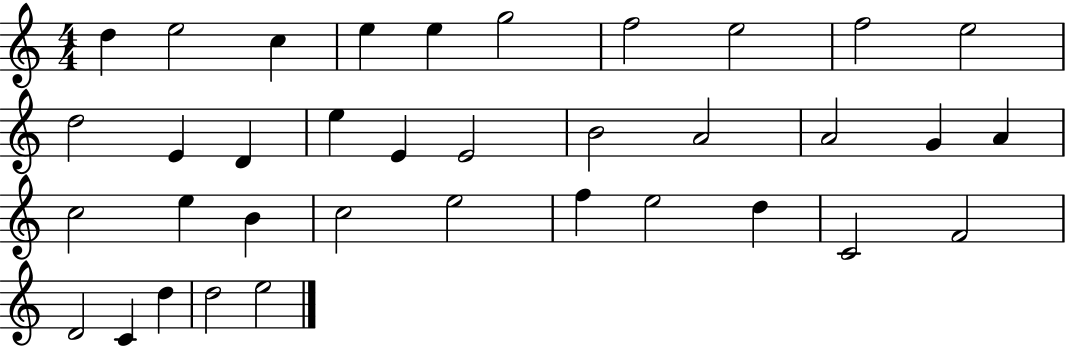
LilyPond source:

{
  \clef treble
  \numericTimeSignature
  \time 4/4
  \key c \major
  d''4 e''2 c''4 | e''4 e''4 g''2 | f''2 e''2 | f''2 e''2 | \break d''2 e'4 d'4 | e''4 e'4 e'2 | b'2 a'2 | a'2 g'4 a'4 | \break c''2 e''4 b'4 | c''2 e''2 | f''4 e''2 d''4 | c'2 f'2 | \break d'2 c'4 d''4 | d''2 e''2 | \bar "|."
}